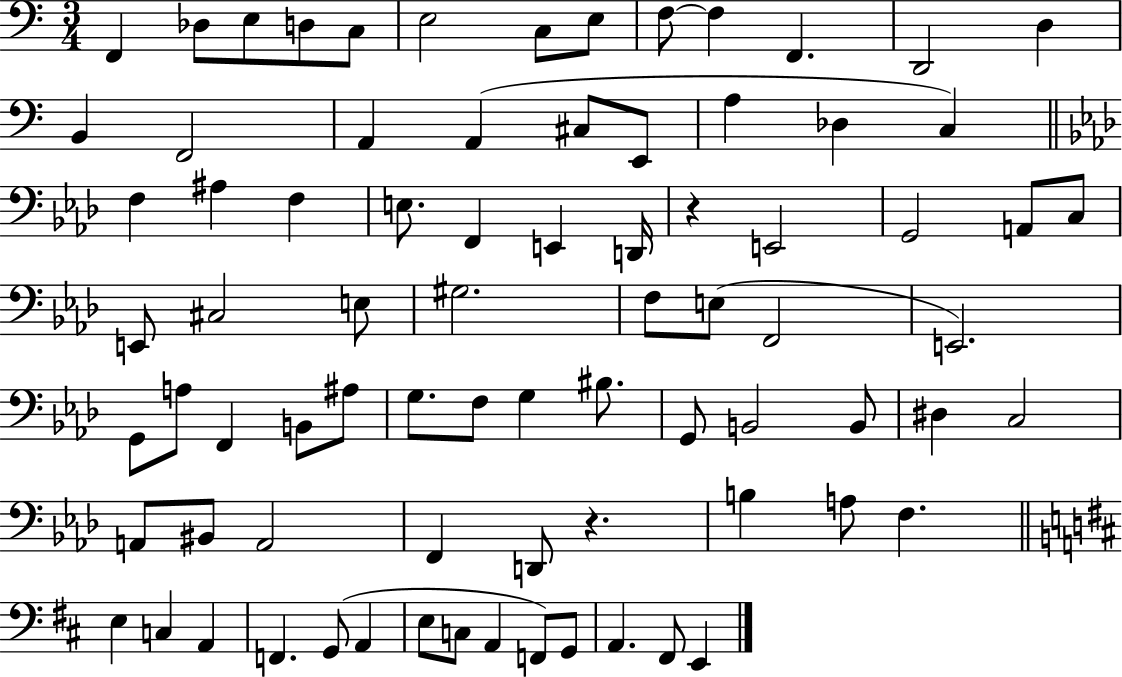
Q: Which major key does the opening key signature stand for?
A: C major